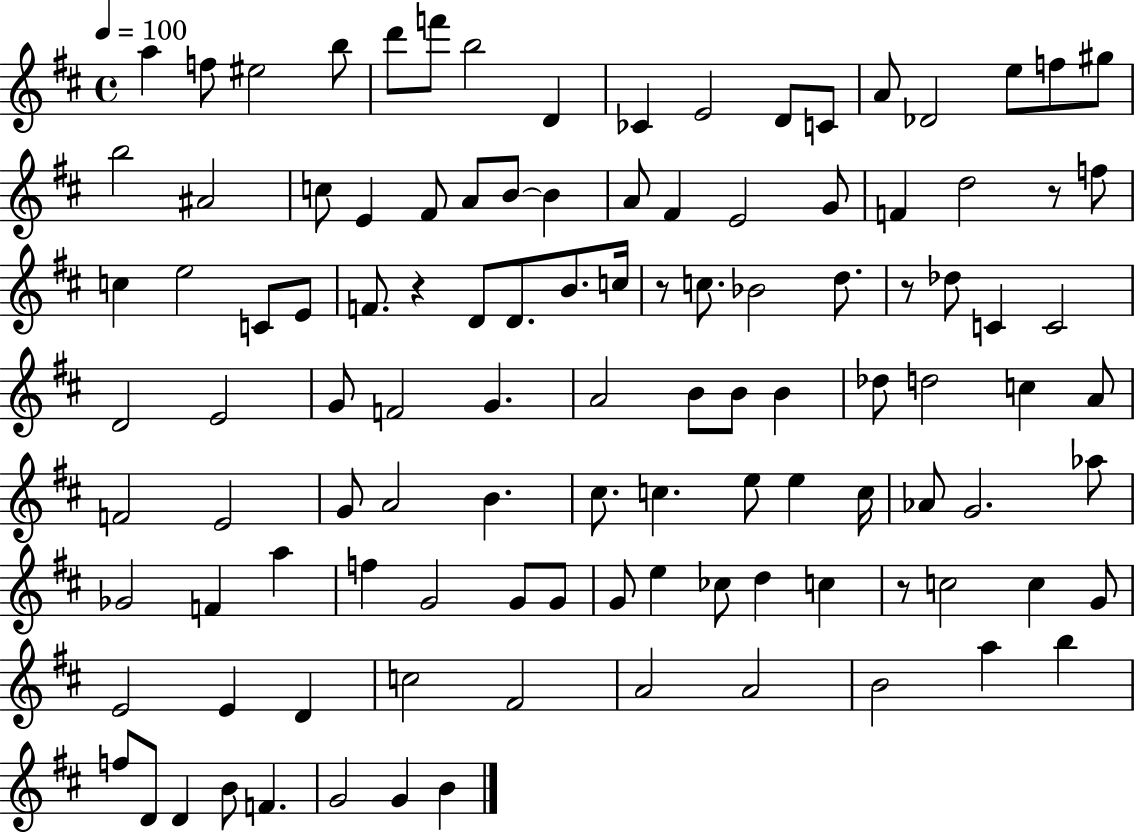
{
  \clef treble
  \time 4/4
  \defaultTimeSignature
  \key d \major
  \tempo 4 = 100
  a''4 f''8 eis''2 b''8 | d'''8 f'''8 b''2 d'4 | ces'4 e'2 d'8 c'8 | a'8 des'2 e''8 f''8 gis''8 | \break b''2 ais'2 | c''8 e'4 fis'8 a'8 b'8~ b'4 | a'8 fis'4 e'2 g'8 | f'4 d''2 r8 f''8 | \break c''4 e''2 c'8 e'8 | f'8. r4 d'8 d'8. b'8. c''16 | r8 c''8. bes'2 d''8. | r8 des''8 c'4 c'2 | \break d'2 e'2 | g'8 f'2 g'4. | a'2 b'8 b'8 b'4 | des''8 d''2 c''4 a'8 | \break f'2 e'2 | g'8 a'2 b'4. | cis''8. c''4. e''8 e''4 c''16 | aes'8 g'2. aes''8 | \break ges'2 f'4 a''4 | f''4 g'2 g'8 g'8 | g'8 e''4 ces''8 d''4 c''4 | r8 c''2 c''4 g'8 | \break e'2 e'4 d'4 | c''2 fis'2 | a'2 a'2 | b'2 a''4 b''4 | \break f''8 d'8 d'4 b'8 f'4. | g'2 g'4 b'4 | \bar "|."
}